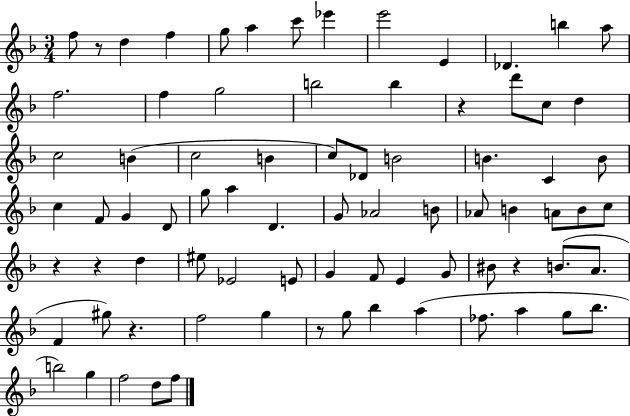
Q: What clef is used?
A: treble